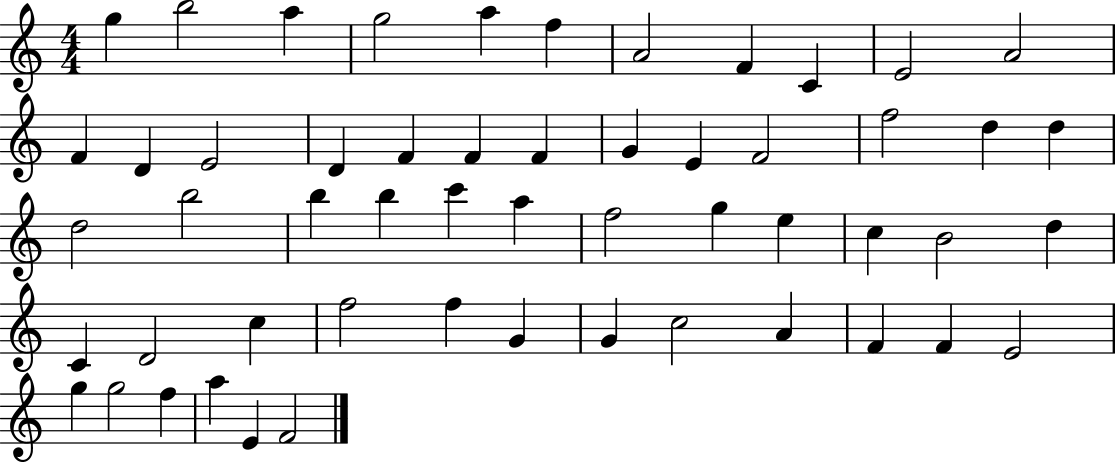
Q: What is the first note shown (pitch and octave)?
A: G5